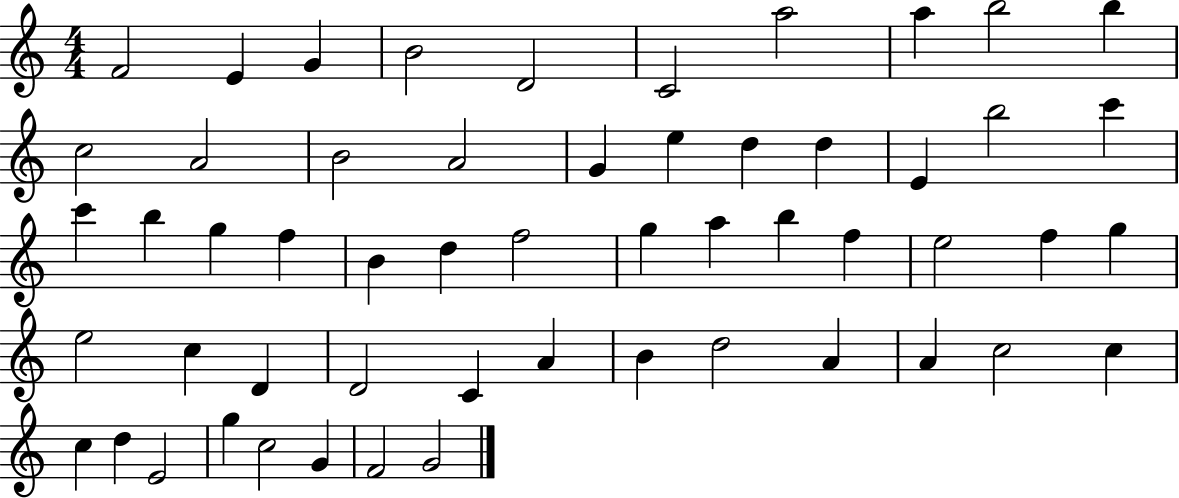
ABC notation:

X:1
T:
M:4/4
L:1/8
K:C
F4 E2 G2 | B4 D4 | C4 a4 | a2 b4 b2 |
c4 A4 | B4 A4 | G2 e2 d2 d2 | E2 b4 c'2 |
c'2 b2 g2 f2 | B2 d2 f4 | g2 a2 b2 f2 | e4 f2 g2 |
e4 c2 D2 | D4 C2 A2 | B2 d4 A2 | A2 c4 c2 |
c2 d2 E4 | g2 c4 G2 | F4 G4 |]